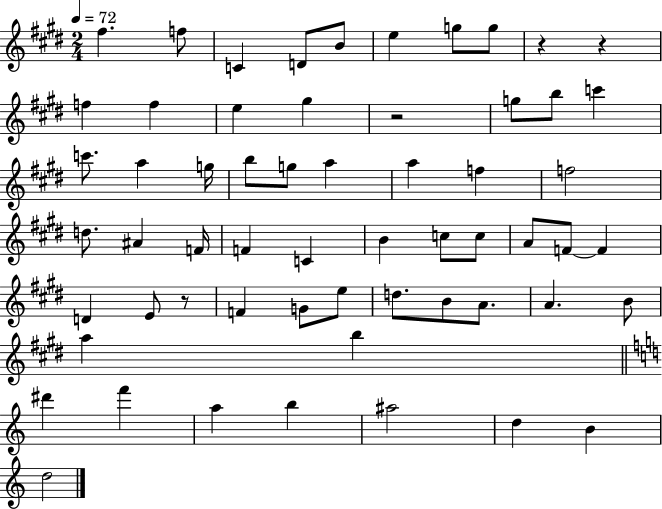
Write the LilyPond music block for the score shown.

{
  \clef treble
  \numericTimeSignature
  \time 2/4
  \key e \major
  \tempo 4 = 72
  fis''4. f''8 | c'4 d'8 b'8 | e''4 g''8 g''8 | r4 r4 | \break f''4 f''4 | e''4 gis''4 | r2 | g''8 b''8 c'''4 | \break c'''8. a''4 g''16 | b''8 g''8 a''4 | a''4 f''4 | f''2 | \break d''8. ais'4 f'16 | f'4 c'4 | b'4 c''8 c''8 | a'8 f'8~ f'4 | \break d'4 e'8 r8 | f'4 g'8 e''8 | d''8. b'8 a'8. | a'4. b'8 | \break a''4 b''4 | \bar "||" \break \key c \major dis'''4 f'''4 | a''4 b''4 | ais''2 | d''4 b'4 | \break d''2 | \bar "|."
}